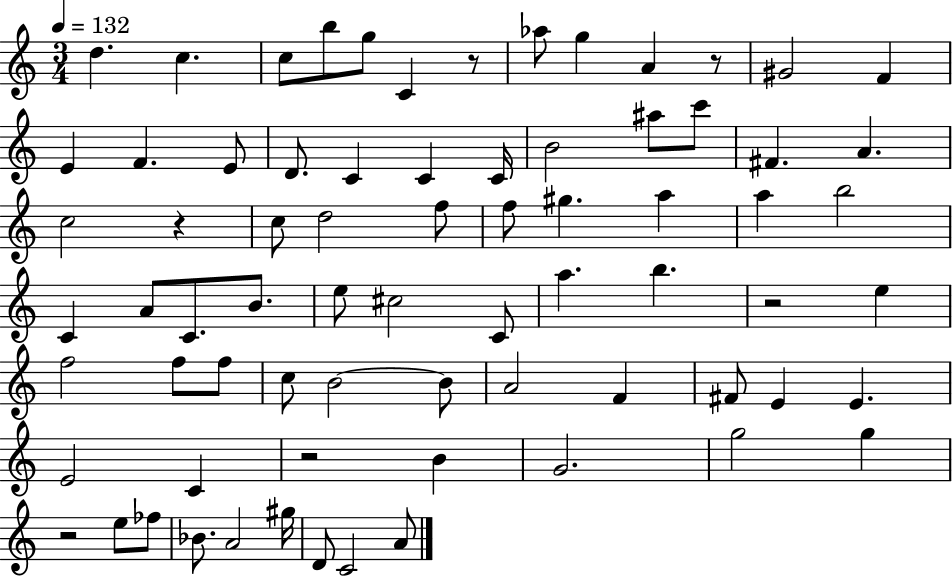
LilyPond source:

{
  \clef treble
  \numericTimeSignature
  \time 3/4
  \key c \major
  \tempo 4 = 132
  d''4. c''4. | c''8 b''8 g''8 c'4 r8 | aes''8 g''4 a'4 r8 | gis'2 f'4 | \break e'4 f'4. e'8 | d'8. c'4 c'4 c'16 | b'2 ais''8 c'''8 | fis'4. a'4. | \break c''2 r4 | c''8 d''2 f''8 | f''8 gis''4. a''4 | a''4 b''2 | \break c'4 a'8 c'8. b'8. | e''8 cis''2 c'8 | a''4. b''4. | r2 e''4 | \break f''2 f''8 f''8 | c''8 b'2~ b'8 | a'2 f'4 | fis'8 e'4 e'4. | \break e'2 c'4 | r2 b'4 | g'2. | g''2 g''4 | \break r2 e''8 fes''8 | bes'8. a'2 gis''16 | d'8 c'2 a'8 | \bar "|."
}